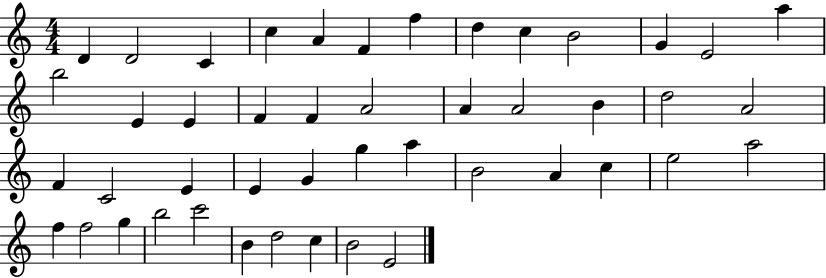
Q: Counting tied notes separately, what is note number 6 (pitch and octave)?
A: F4